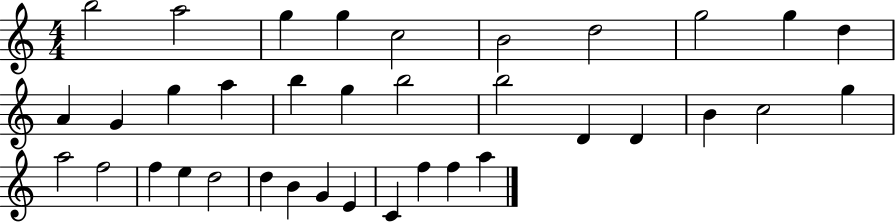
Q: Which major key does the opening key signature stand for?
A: C major